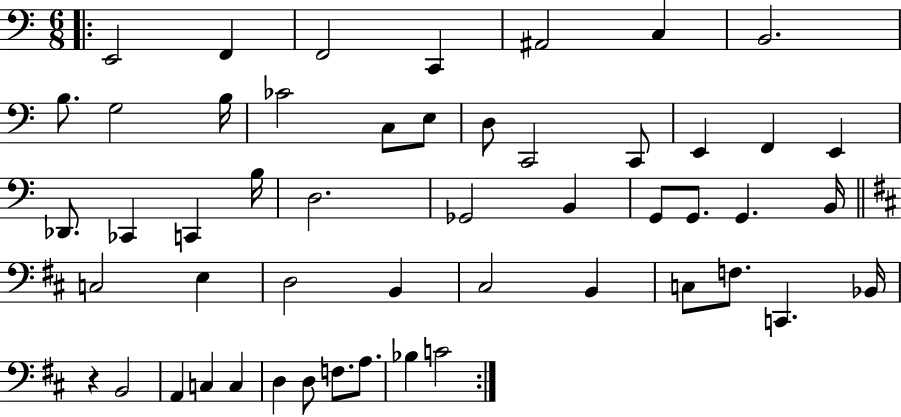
X:1
T:
M:6/8
L:1/8
K:C clef=bass
|: E,,4 F,,2 | F,,4 C,,2 | ^A,,4 C,2 | B,,6 |
B,3/2 G,4 B,/2 | _C4 =C, E, | D, C,,4 C,, | E,,2 F,,2 E,,2 |
_D,,3/2 _C,,2 =C,,2 B,/2 | D,6 | _G,,4 B,,2 | G,, G,,3/2 G,,3 B,,/2 ||
K:Bm clef=bass
=C,4 E,2 | D,4 B,,2 | C,4 B,,2 | =C, =F,3/2 =C,,3 _B,,/2 |
z2 B,,4 | A,,2 =C,2 =C,2 | D,2 D, =F,3/2 A,3/2 | _B,2 =C4 :|